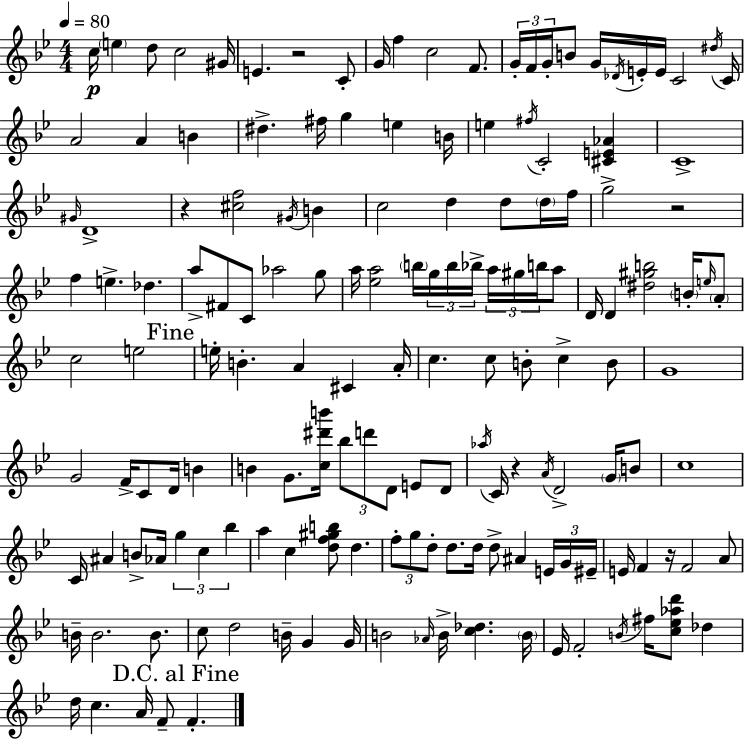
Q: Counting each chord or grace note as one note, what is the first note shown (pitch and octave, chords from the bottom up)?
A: C5